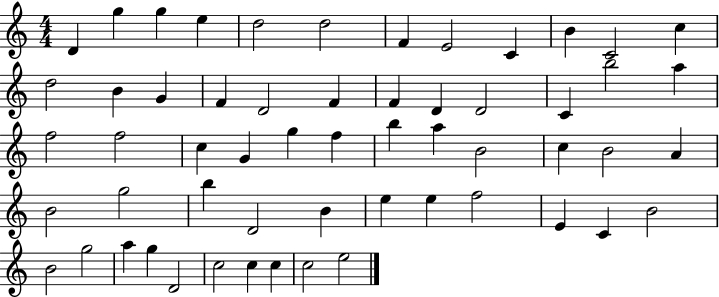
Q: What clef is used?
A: treble